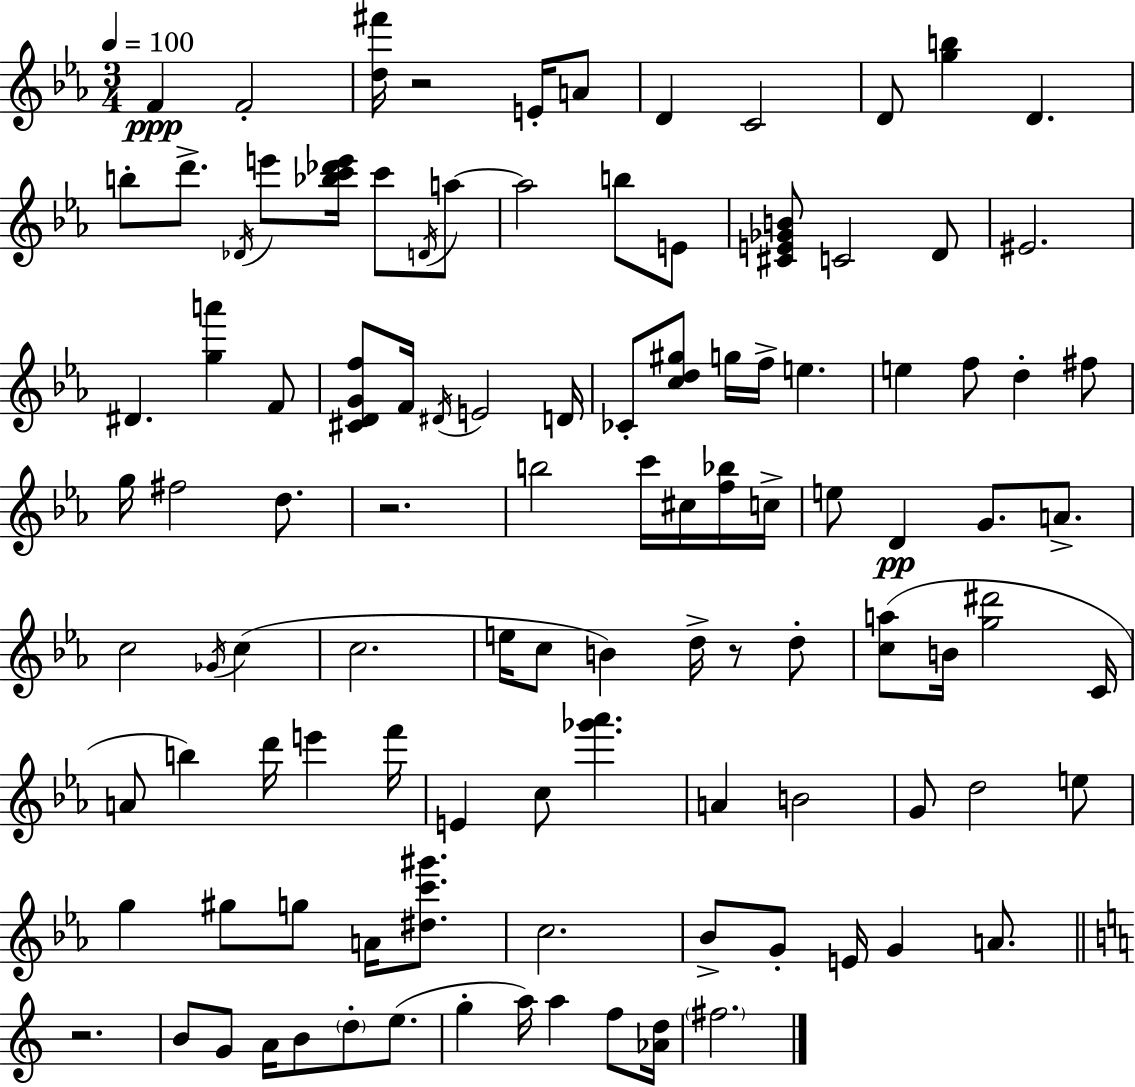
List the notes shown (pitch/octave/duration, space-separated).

F4/q F4/h [D5,F#6]/s R/h E4/s A4/e D4/q C4/h D4/e [G5,B5]/q D4/q. B5/e D6/e. {Db4/s} E6/e [Bb5,C6,Db6,E6]/s C6/e {D4/s} A5/e A5/h B5/e E4/e [C#4,E4,Gb4,B4]/e C4/h D4/e E#4/h. D#4/q. [G5,A6]/q F4/e [C#4,D4,G4,F5]/e F4/s {D#4/s} E4/h D4/s Cb4/e [C5,D5,G#5]/e G5/s F5/s E5/q. E5/q F5/e D5/q F#5/e G5/s F#5/h D5/e. R/h. B5/h C6/s C#5/s [F5,Bb5]/s C5/s E5/e D4/q G4/e. A4/e. C5/h {Gb4/s} C5/q C5/h. E5/s C5/e B4/q D5/s R/e D5/e [C5,A5]/e B4/s [G5,D#6]/h C4/s A4/e B5/q D6/s E6/q F6/s E4/q C5/e [Gb6,Ab6]/q. A4/q B4/h G4/e D5/h E5/e G5/q G#5/e G5/e A4/s [D#5,C6,G#6]/e. C5/h. Bb4/e G4/e E4/s G4/q A4/e. R/h. B4/e G4/e A4/s B4/e D5/e E5/e. G5/q A5/s A5/q F5/e [Ab4,D5]/s F#5/h.